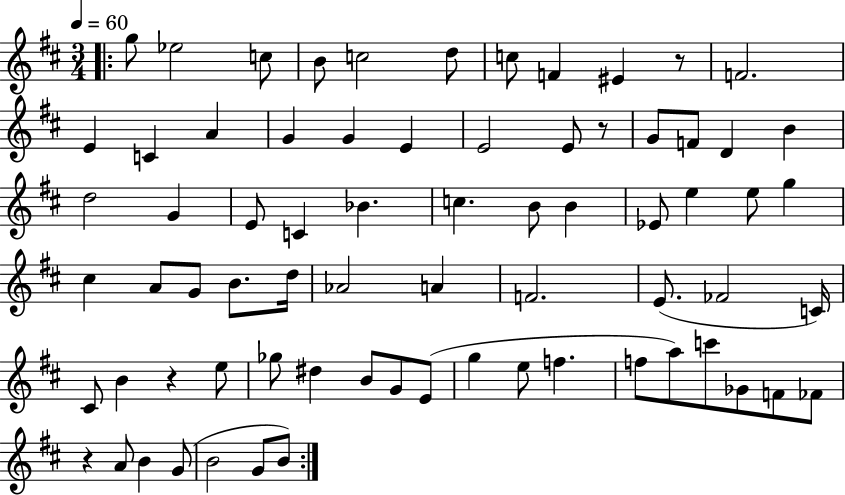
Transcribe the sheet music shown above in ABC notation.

X:1
T:
M:3/4
L:1/8
Q:1/4=60
K:D
|: g _e4 =c | B =c4 d | =c =F2 ^E2 z | =F6 |
E2 =C2 A2 | G2 G2 E2 | E4 E z | G =F D2 B2 |
d4 G2 | E =C2 _B3 | =c3 B B2 | _E =e2 =e g2 |
c2 A G B3/2 d/2 | _A4 =A2 | =F6 | (E3/2 _F4 =C/2) |
C B2 z2 e | _g ^d2 B =G (E | g2 e =f3 | =f a) =c' _G =F _F |
z2 A B2 (G | B4 G B) :|